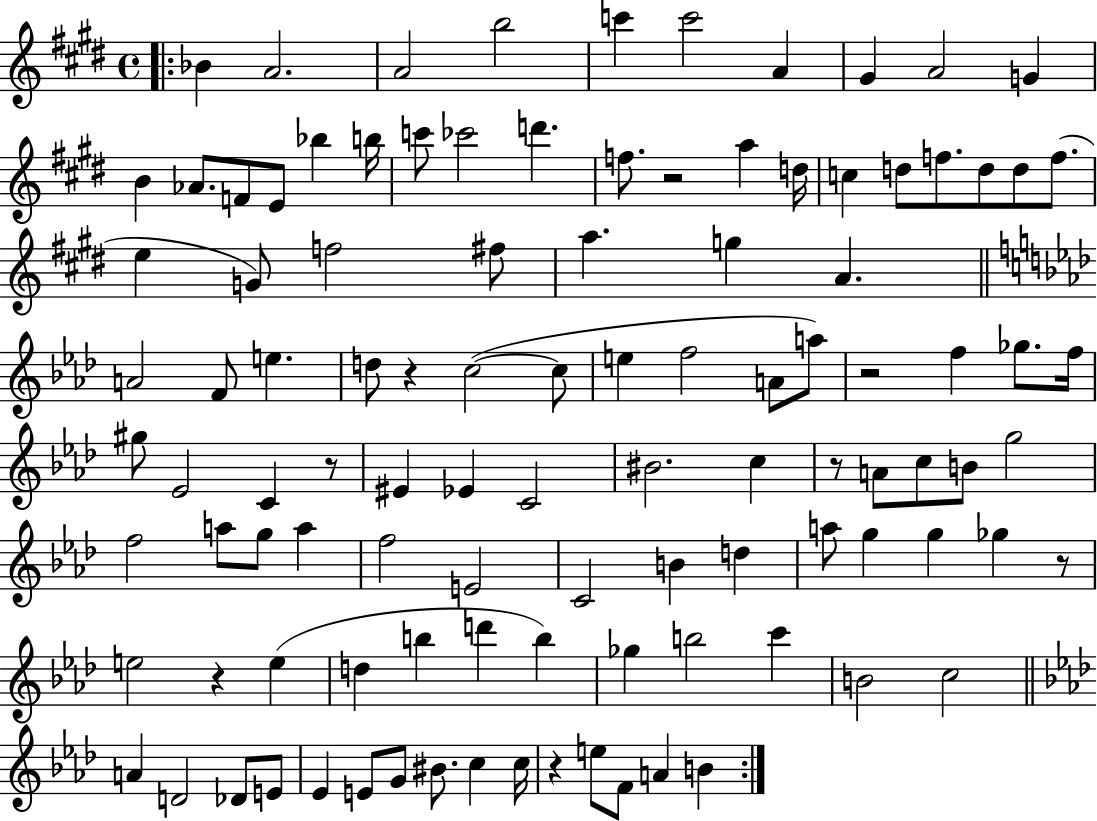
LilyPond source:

{
  \clef treble
  \time 4/4
  \defaultTimeSignature
  \key e \major
  \repeat volta 2 { \bar ".|:" bes'4 a'2. | a'2 b''2 | c'''4 c'''2 a'4 | gis'4 a'2 g'4 | \break b'4 aes'8. f'8 e'8 bes''4 b''16 | c'''8 ces'''2 d'''4. | f''8. r2 a''4 d''16 | c''4 d''8 f''8. d''8 d''8 f''8.( | \break e''4 g'8) f''2 fis''8 | a''4. g''4 a'4. | \bar "||" \break \key f \minor a'2 f'8 e''4. | d''8 r4 c''2~( c''8 | e''4 f''2 a'8 a''8) | r2 f''4 ges''8. f''16 | \break gis''8 ees'2 c'4 r8 | eis'4 ees'4 c'2 | bis'2. c''4 | r8 a'8 c''8 b'8 g''2 | \break f''2 a''8 g''8 a''4 | f''2 e'2 | c'2 b'4 d''4 | a''8 g''4 g''4 ges''4 r8 | \break e''2 r4 e''4( | d''4 b''4 d'''4 b''4) | ges''4 b''2 c'''4 | b'2 c''2 | \break \bar "||" \break \key f \minor a'4 d'2 des'8 e'8 | ees'4 e'8 g'8 bis'8. c''4 c''16 | r4 e''8 f'8 a'4 b'4 | }
}